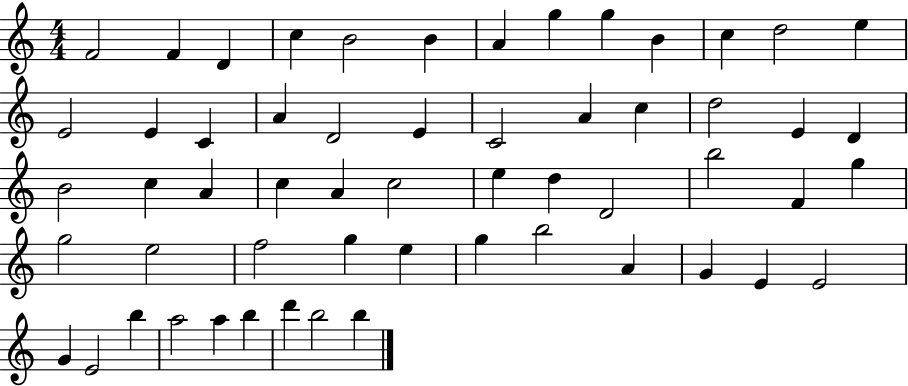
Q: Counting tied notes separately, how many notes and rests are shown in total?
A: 57